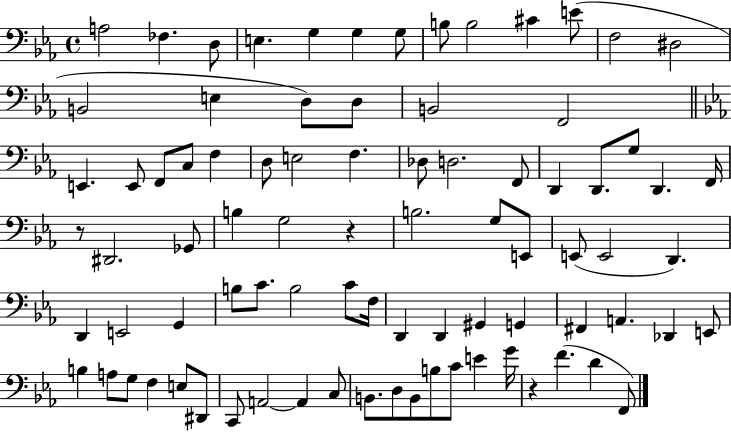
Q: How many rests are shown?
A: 3